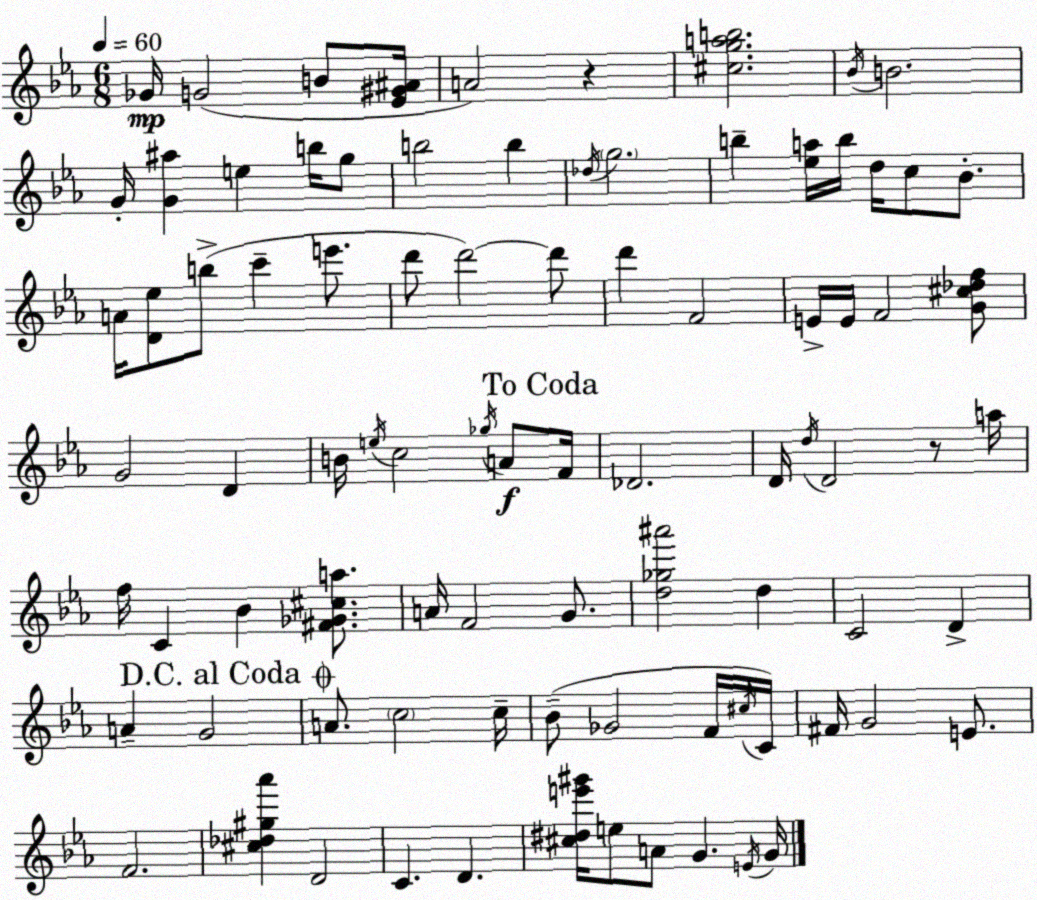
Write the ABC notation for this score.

X:1
T:
M:6/8
L:1/8
Q:1/4=60
K:Cm
!mp!_G/2 (=G4 =B [E^G^A]/2 | =A4) z2 | [^cg=a=b]6 | {/B/2} =B6 |
.G/2 [G^a]2 =e2 =b/2 g | =b4 =b2 | {/_d/2} g6 | !tenuto!=b2 [e=a]/2 =b/2 d/2 c ._B3/2 |
=A/2 [De] (!accent!=b !tenuto!c'2 =e'3/2 | d' d'4-) d' | d'2 F4 | !accent!=E/2 =E/2 F4 [G^c_df] |
G4 D2 | =B/2 {/=e/2} c4 {/_g/2} !f!=A F/2 "^To Coda"| _D6 | D/2 {/d/2} D4 z =a/2 |
f/2 C2 B2 [^F_G^c=a]3/2 | =A/2 F4 G3/2 | [d_g^a']4 d2 | C4 !accent!D2 |
!tenuto!=A2 G4 "^D.C. al Coda"| !coda!=A3/2 c4 !tenuto!c/2 | (!tenuto!B _G4 F/2 {/^c/2} =C/2) | ^F/2 G4 =E3/2 |
F6 | [^c_d^ga']2 =D4 | C3 D3 | [^c^d=e'^g']/2 =e =A =G3 {/=E/2} =G/2 |]